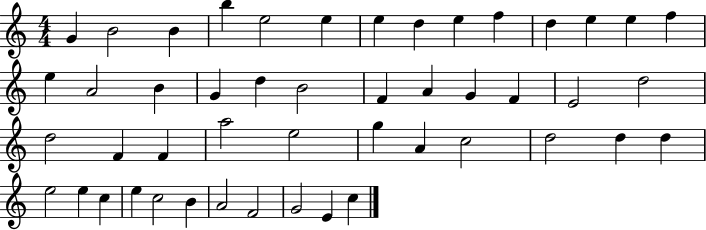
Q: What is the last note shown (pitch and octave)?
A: C5